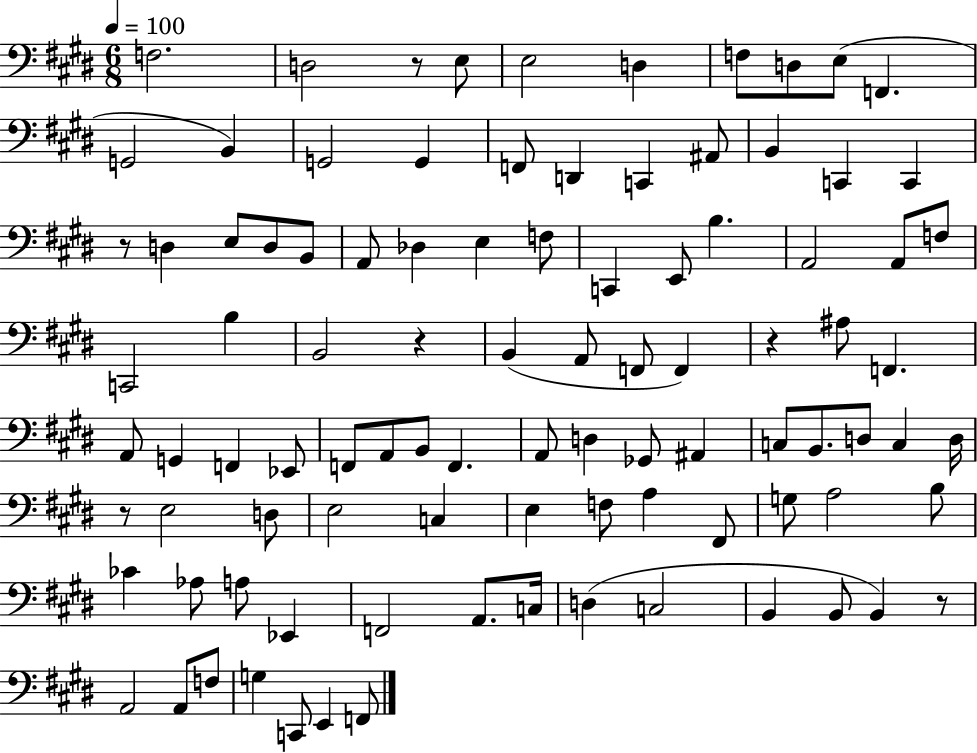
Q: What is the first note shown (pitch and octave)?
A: F3